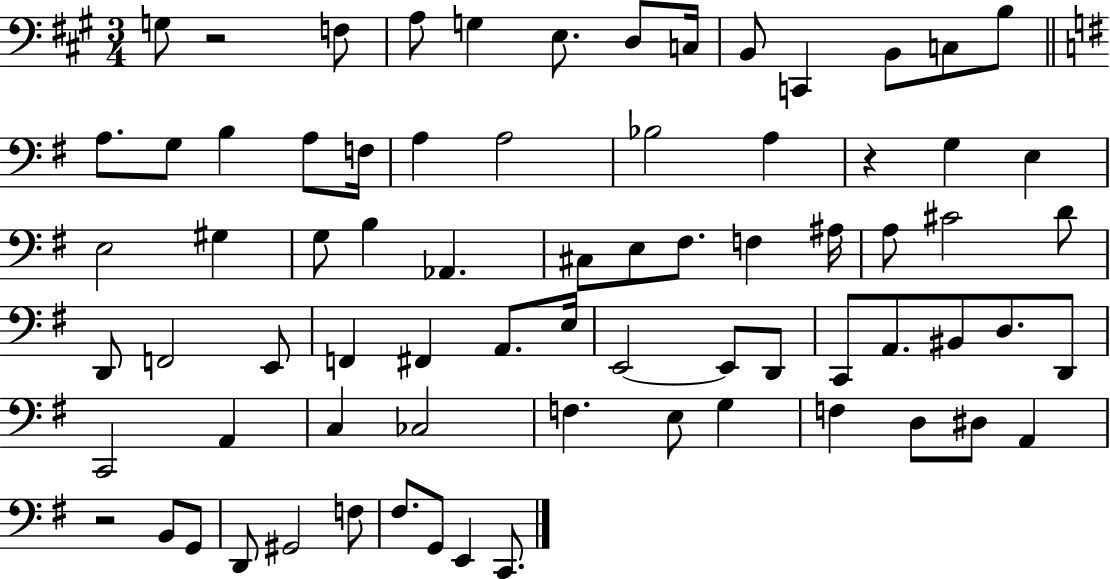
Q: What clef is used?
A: bass